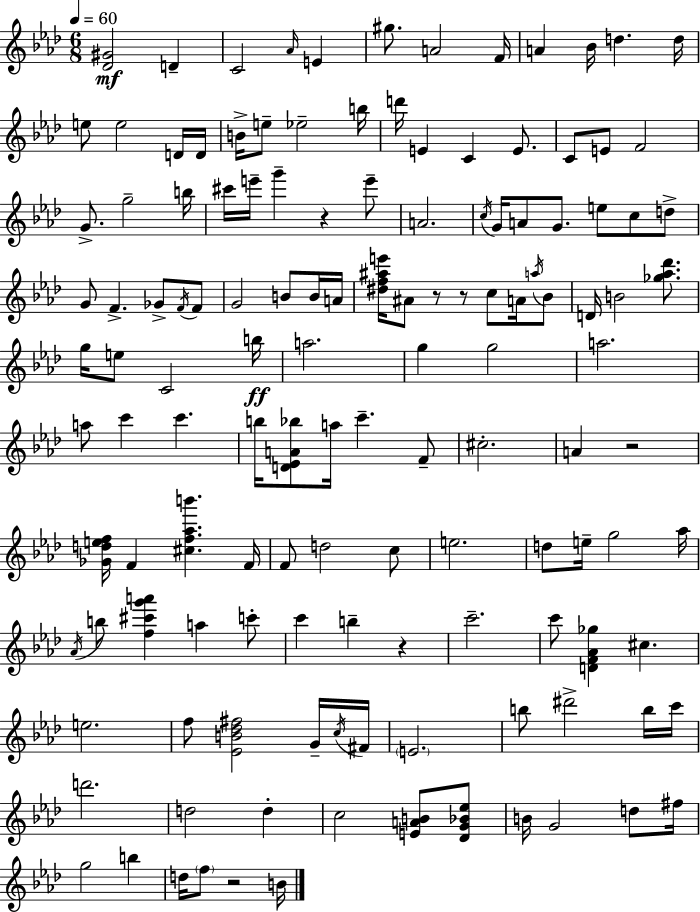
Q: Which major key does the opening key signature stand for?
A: Ab major